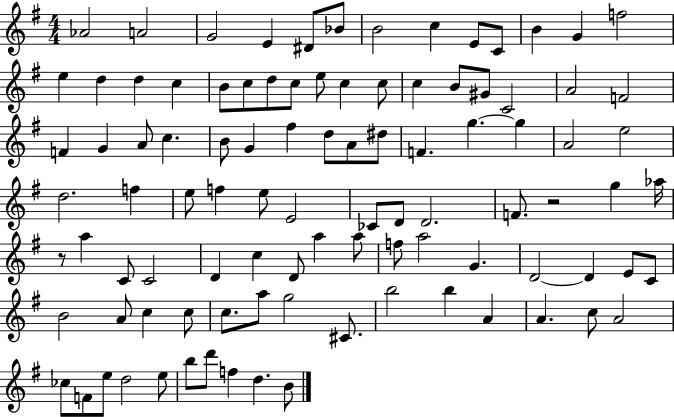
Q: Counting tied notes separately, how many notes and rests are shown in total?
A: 98